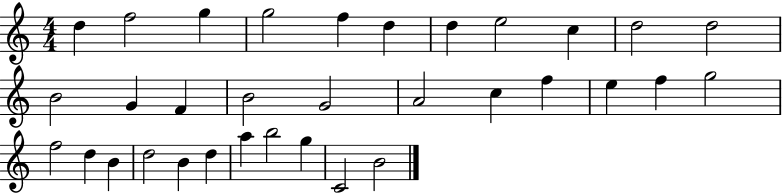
D5/q F5/h G5/q G5/h F5/q D5/q D5/q E5/h C5/q D5/h D5/h B4/h G4/q F4/q B4/h G4/h A4/h C5/q F5/q E5/q F5/q G5/h F5/h D5/q B4/q D5/h B4/q D5/q A5/q B5/h G5/q C4/h B4/h